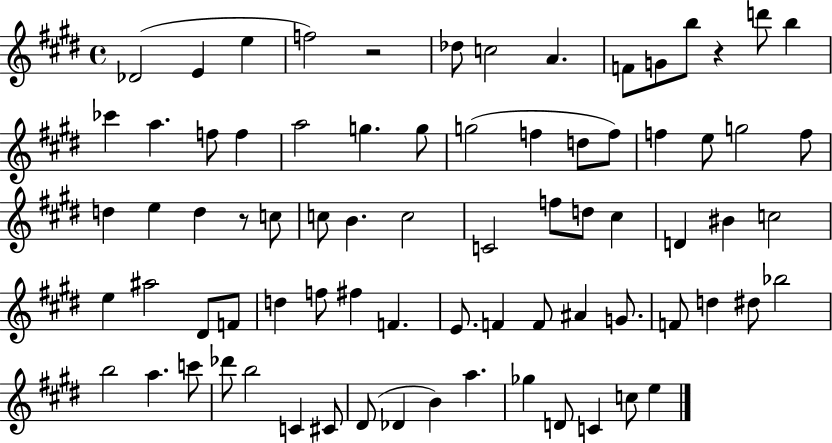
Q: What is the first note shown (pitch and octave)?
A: Db4